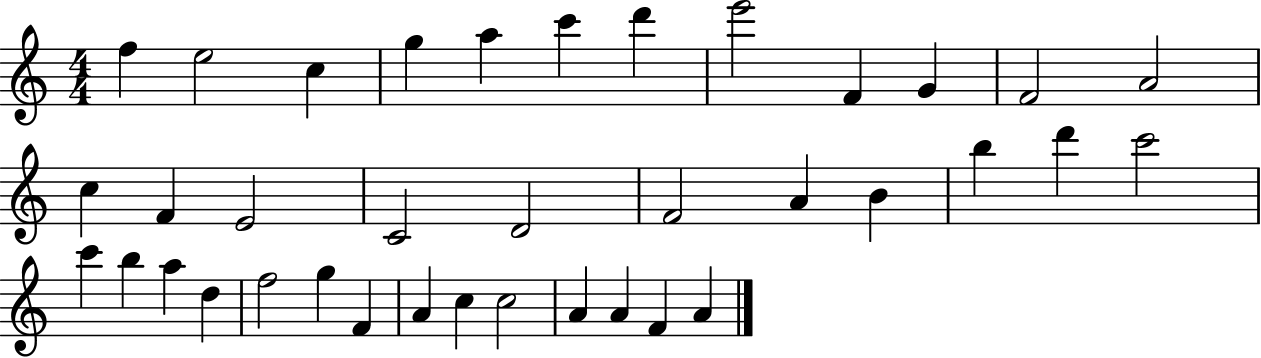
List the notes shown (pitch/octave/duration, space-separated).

F5/q E5/h C5/q G5/q A5/q C6/q D6/q E6/h F4/q G4/q F4/h A4/h C5/q F4/q E4/h C4/h D4/h F4/h A4/q B4/q B5/q D6/q C6/h C6/q B5/q A5/q D5/q F5/h G5/q F4/q A4/q C5/q C5/h A4/q A4/q F4/q A4/q